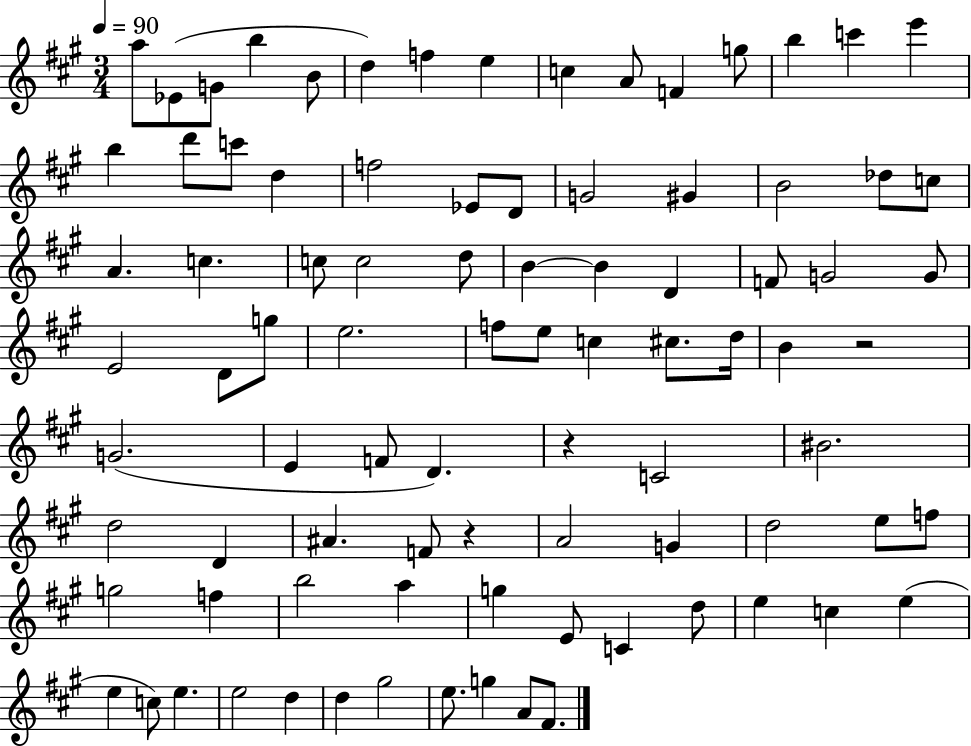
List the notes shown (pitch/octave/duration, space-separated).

A5/e Eb4/e G4/e B5/q B4/e D5/q F5/q E5/q C5/q A4/e F4/q G5/e B5/q C6/q E6/q B5/q D6/e C6/e D5/q F5/h Eb4/e D4/e G4/h G#4/q B4/h Db5/e C5/e A4/q. C5/q. C5/e C5/h D5/e B4/q B4/q D4/q F4/e G4/h G4/e E4/h D4/e G5/e E5/h. F5/e E5/e C5/q C#5/e. D5/s B4/q R/h G4/h. E4/q F4/e D4/q. R/q C4/h B#4/h. D5/h D4/q A#4/q. F4/e R/q A4/h G4/q D5/h E5/e F5/e G5/h F5/q B5/h A5/q G5/q E4/e C4/q D5/e E5/q C5/q E5/q E5/q C5/e E5/q. E5/h D5/q D5/q G#5/h E5/e. G5/q A4/e F#4/e.